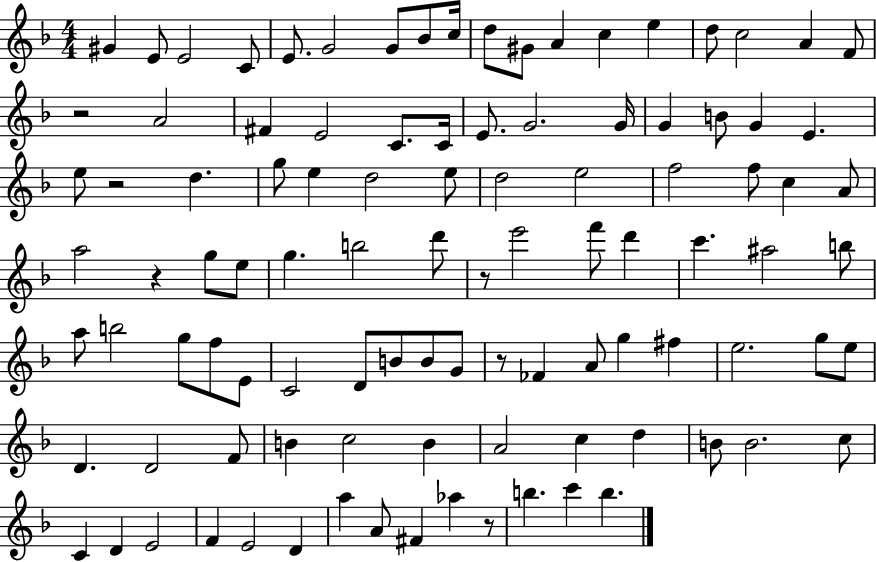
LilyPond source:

{
  \clef treble
  \numericTimeSignature
  \time 4/4
  \key f \major
  gis'4 e'8 e'2 c'8 | e'8. g'2 g'8 bes'8 c''16 | d''8 gis'8 a'4 c''4 e''4 | d''8 c''2 a'4 f'8 | \break r2 a'2 | fis'4 e'2 c'8. c'16 | e'8. g'2. g'16 | g'4 b'8 g'4 e'4. | \break e''8 r2 d''4. | g''8 e''4 d''2 e''8 | d''2 e''2 | f''2 f''8 c''4 a'8 | \break a''2 r4 g''8 e''8 | g''4. b''2 d'''8 | r8 e'''2 f'''8 d'''4 | c'''4. ais''2 b''8 | \break a''8 b''2 g''8 f''8 e'8 | c'2 d'8 b'8 b'8 g'8 | r8 fes'4 a'8 g''4 fis''4 | e''2. g''8 e''8 | \break d'4. d'2 f'8 | b'4 c''2 b'4 | a'2 c''4 d''4 | b'8 b'2. c''8 | \break c'4 d'4 e'2 | f'4 e'2 d'4 | a''4 a'8 fis'4 aes''4 r8 | b''4. c'''4 b''4. | \break \bar "|."
}